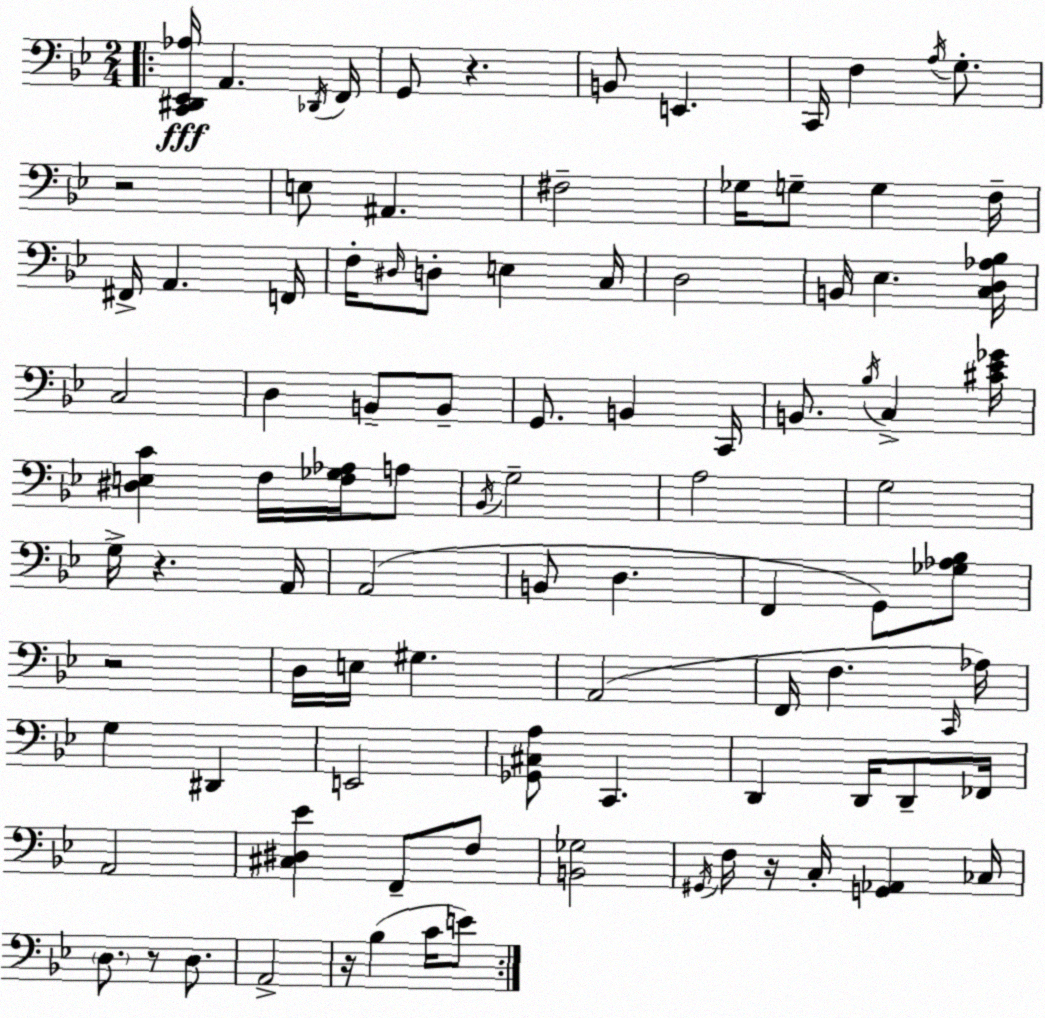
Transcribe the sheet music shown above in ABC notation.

X:1
T:
M:2/4
L:1/8
K:Gm clef=bass
|: !fff![C,,^D,,E,,_A,]/2 =A,,3 {/_D,,/2} F,,/2 | G,, z3 | =B,, =E,,3 | C,,/2 F,2 {/A,/2} .G,3/2 |
z4 | =E, ^A,,3 | !tenuto!^F,4 | _G,/2 !tenuto!=G, =G,2 !tenuto!F,/2 |
!accent!^F,,/2 A,,3 =F,,/2 | .F,/2 {^D,/2} .=D, =E,2 C,/2 | D,4 | =B,,/2 E,3 [C,D,_A,_B,]/2 |
C,4 | D,2 !tenuto!=B,, !tenuto!=B,, | G,,3/2 =B,,2 C,,/2 | =B,,3/2 {/_B,/2} !accent!C,2 [^CE_G]/2 |
[^D,=E,C]2 F,/2 [F,_G,_A,]/2 =A, | {/B,,/2} !tenuto!G,4 | A,4 | G,4 |
!accent!G,/2 z3 A,,/2 | (A,,4 | =B,, D,3 | F,,2 G,,) [_G,_A,B,] |
z4 | D,/2 =E,/2 ^G,3 | (A,,4 | F,,/2 F,3 {C,,/2} _A,/2) |
G,2 ^D,,2 | =E,,4 | [_G,,^C,A,] =C,,3 | D,,2 D,,/2 !tenuto!D,, _F,,/2 |
A,,4 | [^C,^D,E]2 !tenuto!F,, F, | [=B,,_G,]4 | {/^G,,/2} F,/2 z/2 .C,/2 [=G,,_A,,]2 _C,/2 |
D,3/2 z D,3/2 | !accent!A,,4 | z/2 (B,2 C/2 =E) :|